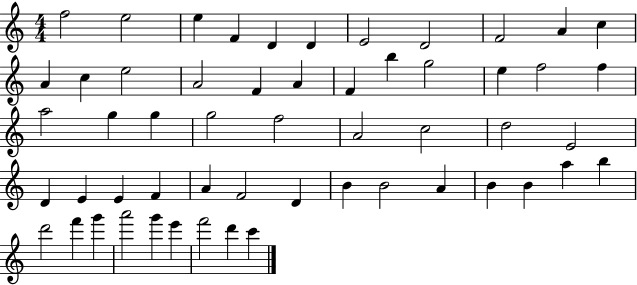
F5/h E5/h E5/q F4/q D4/q D4/q E4/h D4/h F4/h A4/q C5/q A4/q C5/q E5/h A4/h F4/q A4/q F4/q B5/q G5/h E5/q F5/h F5/q A5/h G5/q G5/q G5/h F5/h A4/h C5/h D5/h E4/h D4/q E4/q E4/q F4/q A4/q F4/h D4/q B4/q B4/h A4/q B4/q B4/q A5/q B5/q D6/h F6/q G6/q A6/h G6/q E6/q F6/h D6/q C6/q